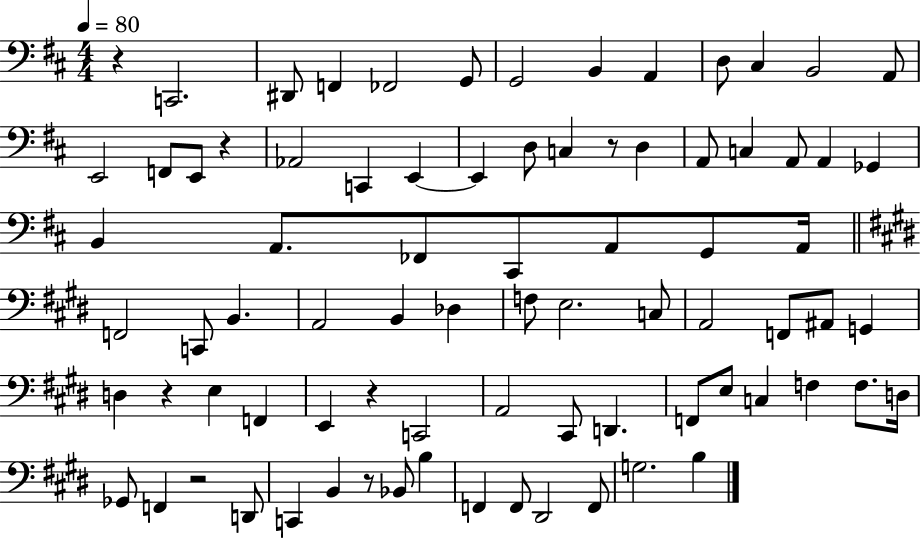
{
  \clef bass
  \numericTimeSignature
  \time 4/4
  \key d \major
  \tempo 4 = 80
  r4 c,2. | dis,8 f,4 fes,2 g,8 | g,2 b,4 a,4 | d8 cis4 b,2 a,8 | \break e,2 f,8 e,8 r4 | aes,2 c,4 e,4~ | e,4 d8 c4 r8 d4 | a,8 c4 a,8 a,4 ges,4 | \break b,4 a,8. fes,8 cis,8 a,8 g,8 a,16 | \bar "||" \break \key e \major f,2 c,8 b,4. | a,2 b,4 des4 | f8 e2. c8 | a,2 f,8 ais,8 g,4 | \break d4 r4 e4 f,4 | e,4 r4 c,2 | a,2 cis,8 d,4. | f,8 e8 c4 f4 f8. d16 | \break ges,8 f,4 r2 d,8 | c,4 b,4 r8 bes,8 b4 | f,4 f,8 dis,2 f,8 | g2. b4 | \break \bar "|."
}